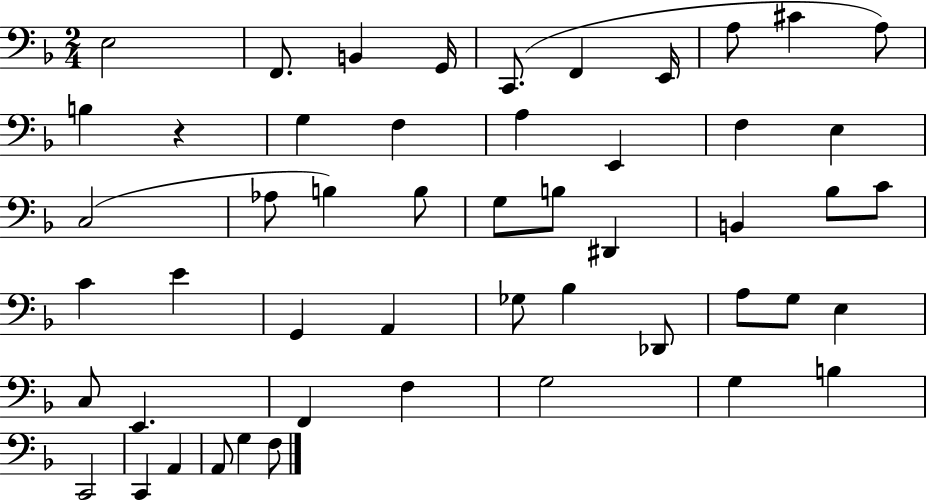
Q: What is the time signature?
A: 2/4